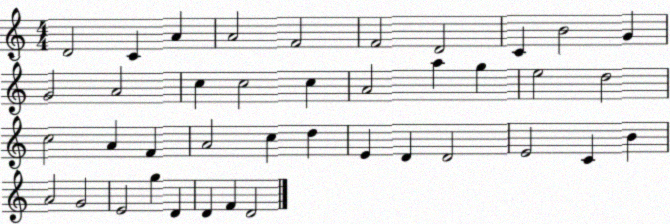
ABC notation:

X:1
T:
M:4/4
L:1/8
K:C
D4 C2 A2 | A4 F4 | F4 D4 | C2 B4 G2 |
G4 A4 | c2 c4 c2 | A4 a2 g2 | e4 d4 |
c4 A2 F2 | A4 c2 d2 | E2 D2 D4 | E4 C2 B2 |
A4 G4 | E4 g2 D2 | D2 F2 D4 |]